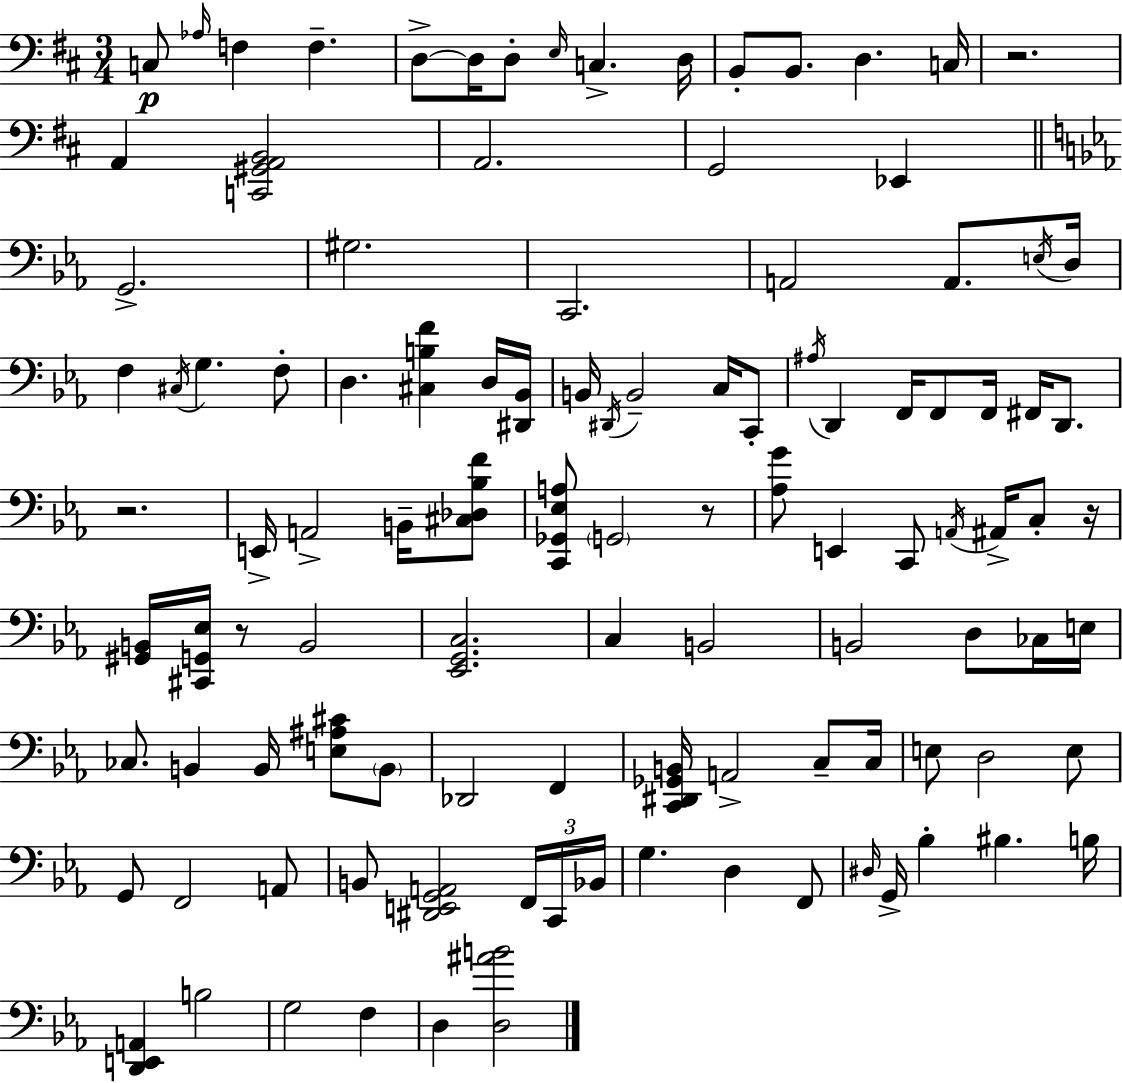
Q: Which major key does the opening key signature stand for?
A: D major